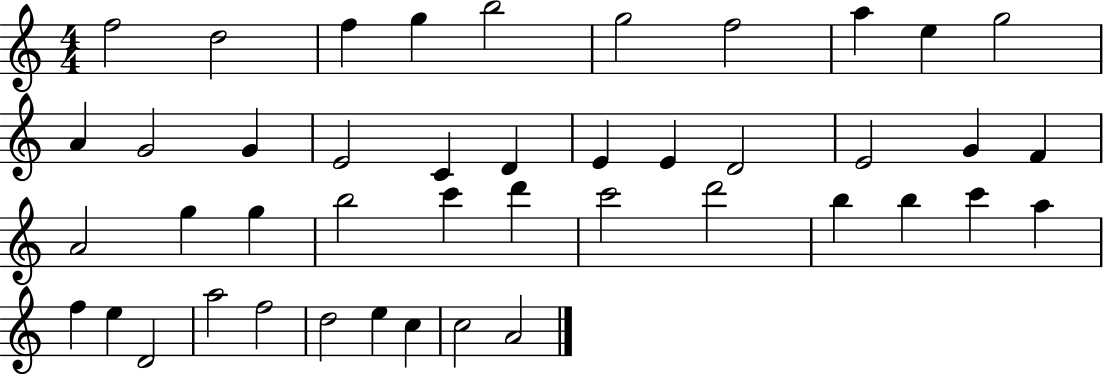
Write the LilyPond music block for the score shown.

{
  \clef treble
  \numericTimeSignature
  \time 4/4
  \key c \major
  f''2 d''2 | f''4 g''4 b''2 | g''2 f''2 | a''4 e''4 g''2 | \break a'4 g'2 g'4 | e'2 c'4 d'4 | e'4 e'4 d'2 | e'2 g'4 f'4 | \break a'2 g''4 g''4 | b''2 c'''4 d'''4 | c'''2 d'''2 | b''4 b''4 c'''4 a''4 | \break f''4 e''4 d'2 | a''2 f''2 | d''2 e''4 c''4 | c''2 a'2 | \break \bar "|."
}